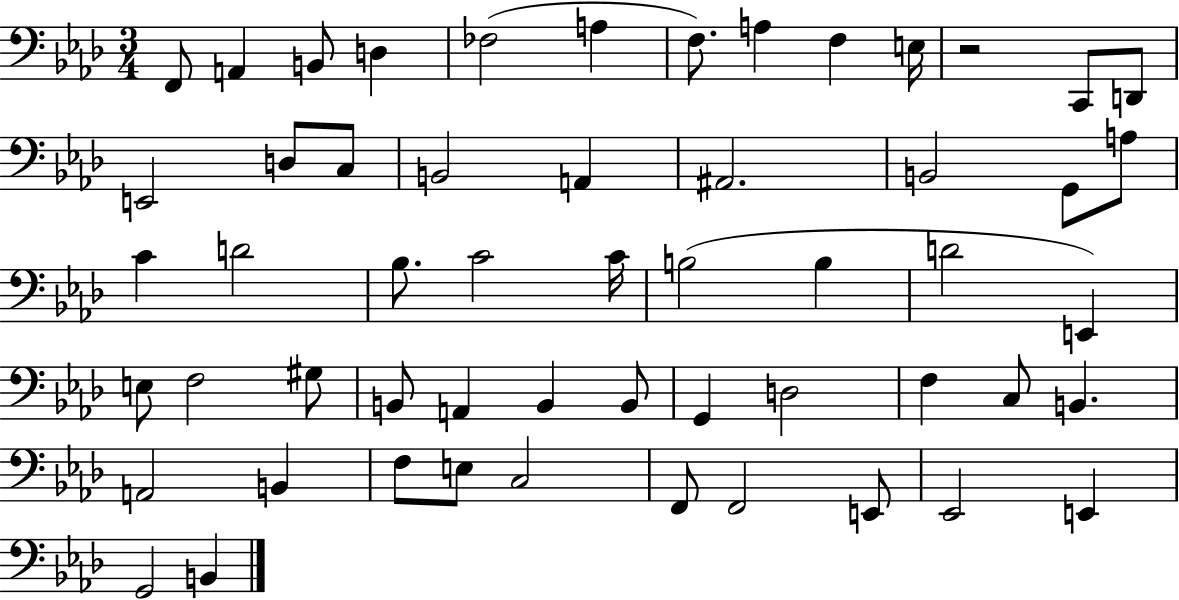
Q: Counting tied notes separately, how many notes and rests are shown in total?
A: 55